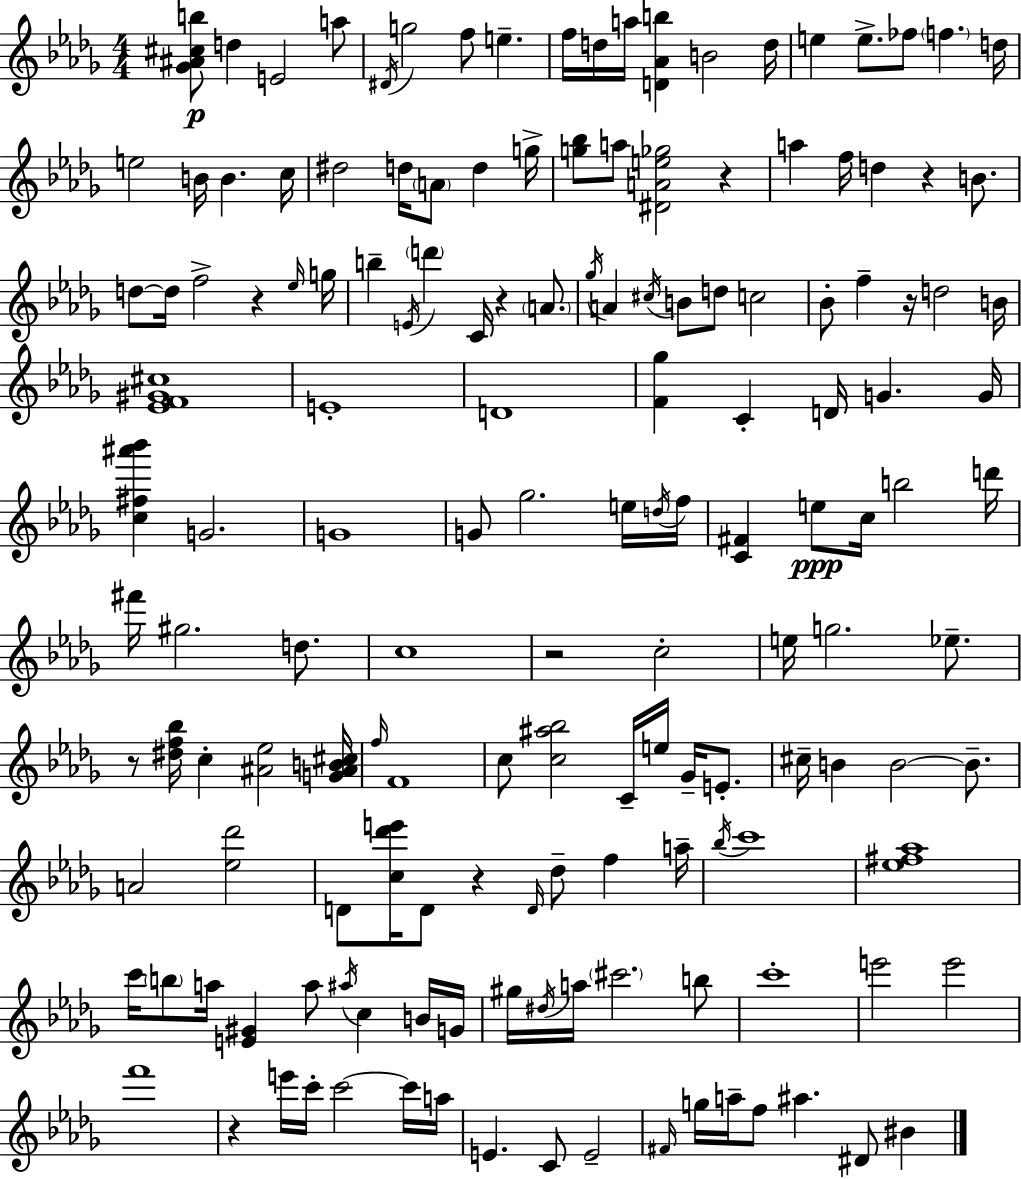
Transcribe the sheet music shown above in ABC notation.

X:1
T:
M:4/4
L:1/8
K:Bbm
!p![G^A^c=b] =d2 =E4 =a | {/^D/2} =g4 f !tenuto!=e3 | f/2 =d/2 =a/2 [=D_A=b]2 =B4 =d/2 | =e2 !accent!=e3/2 _f =f3 =d/2 |
=e4 =B/2 =B3 c/2 | ^d4 =d/2 =A =d2 !accent!=g/2 | [=gb] =a [^D=A=e_g]4 z2 | =a2 f/2 =d2 z2 =B3/2 |
=d- =d/2 !accent!f4 z2 {e/2} =g/2 | !tenuto!=b2 {/=E/2} =d'2 C/2 z2 =A3/2 | {/g/2} =A2 {/^c/2} =B =d =c4 | .B !tenuto!f2 z/2 =d4 =B/2 |
[EF^G^c]8 | .=E8 | =D8 | [Fg]2 .C2 =D/2 =G3 =G/2 |
[c^f^a'b']2 =G6 | =G8 | =G _g6 =e/2 {/=d/2} f/2 | [C^F]2 !ppp!=e c/2 =b4 =d'/2 |
^f'/2 ^g6 =d3/2 | c8 | z4 .c4 | =e/2 =g6 !tenuto!_e3/2 |
z [^dfb]/2 .c2 [^Ae]4 [=G^A=B^c]/2 | {f/2} F8 | c [c^ab]4 !tenuto!C/2 =e/2 !tenuto!G/2 .=E3/2 | !tenuto!^c/2 =B2 =B4- !tenuto!=B3/2 |
=A4 [ed']4 | =D [c_d'=e']/2 =D z2 {=D/2} !tenuto!_d f2 !tenuto!=a/2 | {/b/2} c'8 | [e^fa]8 |
c'/2 =b =a/2 [=E^G]2 =a {/^a/2} c2 =B/2 =G/2 | ^g/2 {/^d/2} =a/2 ^c'6 =b | .c'8 | =e'4 =e'4 |
f'8 | z2 =e'/2 .c'/2 c'4- c'/2 =a/2 | =E3 C !tenuto!=E4 | {^F/2} =g/2 !tenuto!=a/2 =f ^a3 ^D ^B2 |]